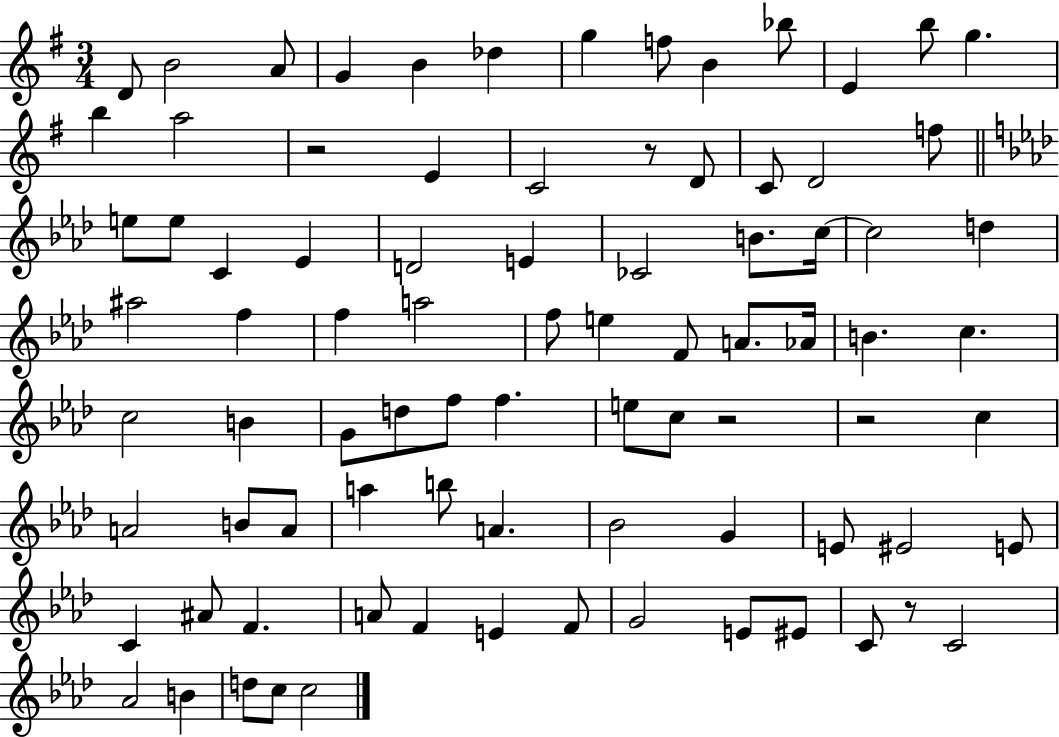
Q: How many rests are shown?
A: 5